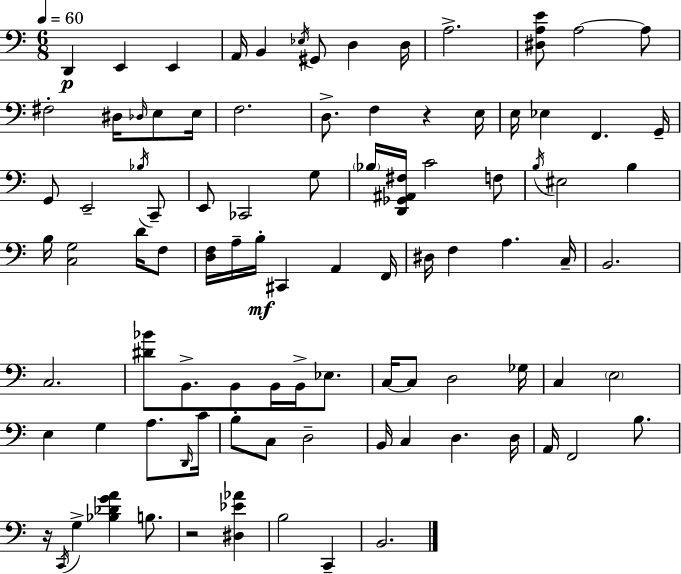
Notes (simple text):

D2/q E2/q E2/q A2/s B2/q {Eb3/s} G#2/e D3/q D3/s A3/h. [D#3,A3,E4]/e A3/h A3/e F#3/h D#3/s {Db3/s} E3/e E3/s F3/h. D3/e. F3/q R/q E3/s E3/s Eb3/q F2/q. G2/s G2/e E2/h {Bb3/s} C2/e E2/e Cb2/h G3/e Bb3/s [D2,Gb2,A#2,F#3]/s C4/h F3/e {B3/s} E#3/h B3/q B3/s [C3,G3]/h D4/s F3/e [D3,F3]/s A3/s B3/s C#2/q A2/q F2/s D#3/s F3/q A3/q. C3/s B2/h. C3/h. [D#4,Bb4]/e B2/e. B2/e B2/s B2/s Eb3/e. C3/s C3/e D3/h Gb3/s C3/q E3/h E3/q G3/q A3/e. {D2/s} C4/s B3/e C3/e D3/h B2/s C3/q D3/q. D3/s A2/s F2/h B3/e. R/s {C2/s} G3/q [Bb3,Db4,G4,A4]/q B3/e. R/h [D#3,Eb4,Ab4]/q B3/h C2/q B2/h.